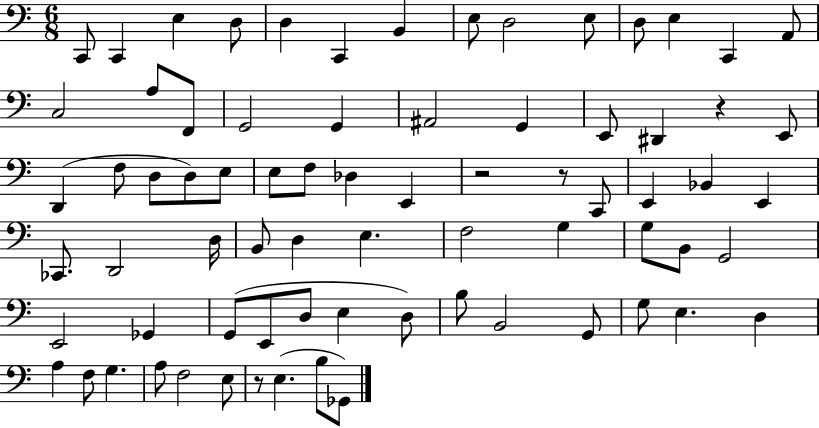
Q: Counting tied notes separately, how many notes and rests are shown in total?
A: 74